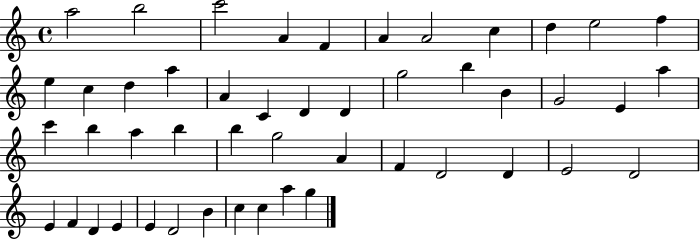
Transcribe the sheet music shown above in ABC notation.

X:1
T:
M:C
L:1/8
K:C
a4 b4 | c'4 A2 F2 | A2 A4 c2 | d2 e4 f2 |
e2 c2 d2 a2 | A2 C2 D2 D2 | g4 b2 B2 | G4 E2 a2 |
c'2 b2 a2 b2 | b2 g4 A2 | F2 D4 D2 | E4 D4 |
E2 F2 D2 E2 | E2 D4 B2 | c2 c2 a2 g2 |]